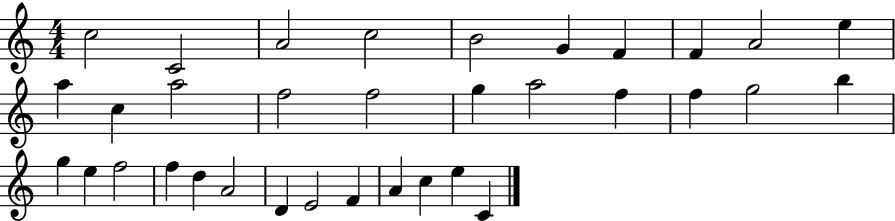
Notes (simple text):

C5/h C4/h A4/h C5/h B4/h G4/q F4/q F4/q A4/h E5/q A5/q C5/q A5/h F5/h F5/h G5/q A5/h F5/q F5/q G5/h B5/q G5/q E5/q F5/h F5/q D5/q A4/h D4/q E4/h F4/q A4/q C5/q E5/q C4/q